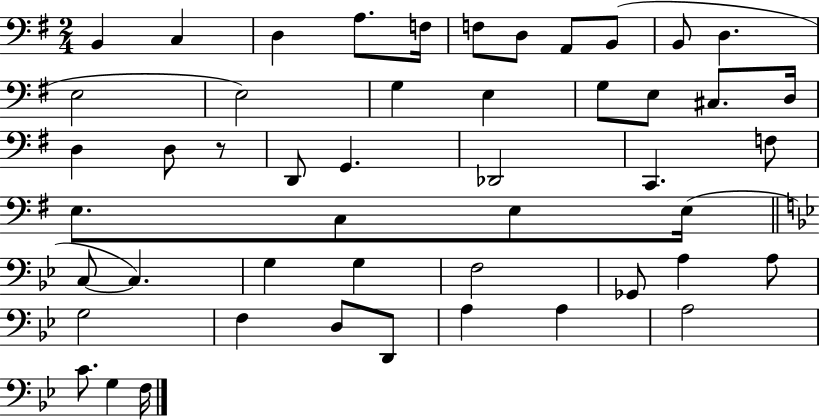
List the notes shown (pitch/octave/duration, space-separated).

B2/q C3/q D3/q A3/e. F3/s F3/e D3/e A2/e B2/e B2/e D3/q. E3/h E3/h G3/q E3/q G3/e E3/e C#3/e. D3/s D3/q D3/e R/e D2/e G2/q. Db2/h C2/q. F3/e E3/e. C3/e E3/e E3/s C3/e C3/q. G3/q G3/q F3/h Gb2/e A3/q A3/e G3/h F3/q D3/e D2/e A3/q A3/q A3/h C4/e. G3/q F3/s